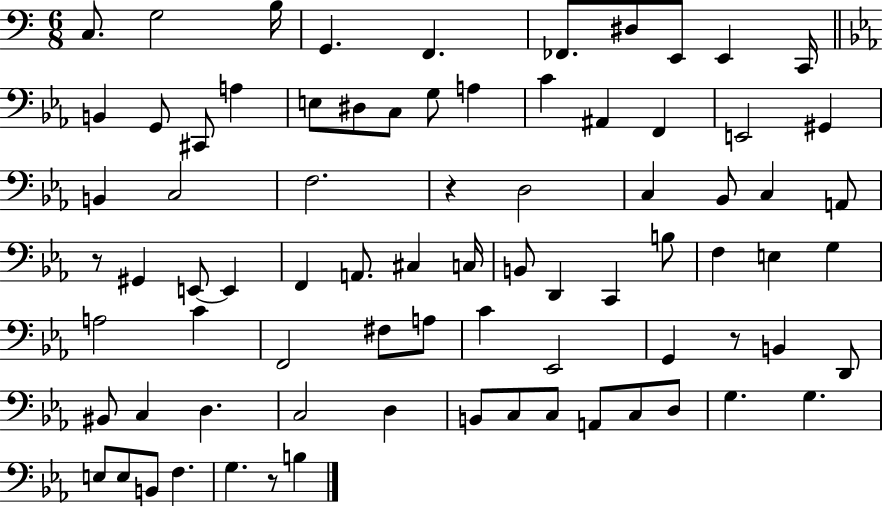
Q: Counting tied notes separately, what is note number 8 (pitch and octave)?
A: E2